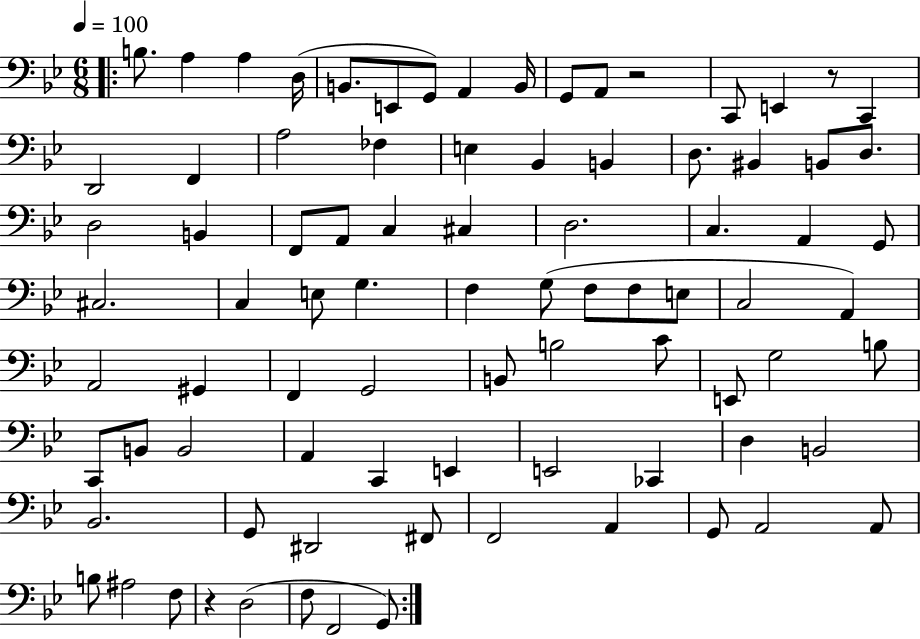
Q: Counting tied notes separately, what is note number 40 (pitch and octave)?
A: F3